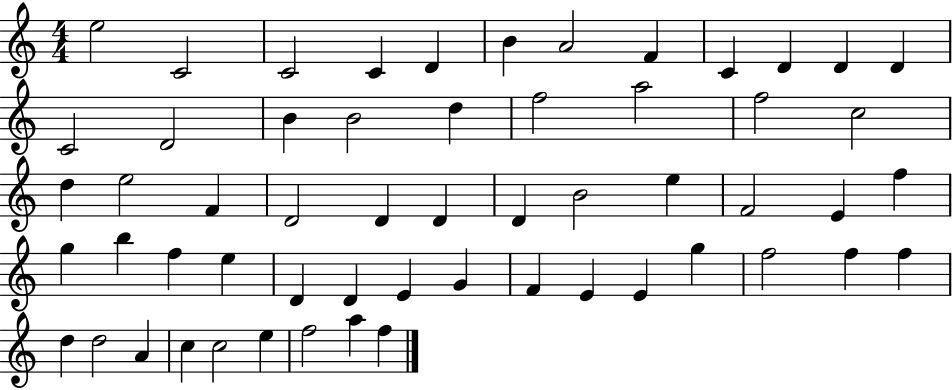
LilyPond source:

{
  \clef treble
  \numericTimeSignature
  \time 4/4
  \key c \major
  e''2 c'2 | c'2 c'4 d'4 | b'4 a'2 f'4 | c'4 d'4 d'4 d'4 | \break c'2 d'2 | b'4 b'2 d''4 | f''2 a''2 | f''2 c''2 | \break d''4 e''2 f'4 | d'2 d'4 d'4 | d'4 b'2 e''4 | f'2 e'4 f''4 | \break g''4 b''4 f''4 e''4 | d'4 d'4 e'4 g'4 | f'4 e'4 e'4 g''4 | f''2 f''4 f''4 | \break d''4 d''2 a'4 | c''4 c''2 e''4 | f''2 a''4 f''4 | \bar "|."
}